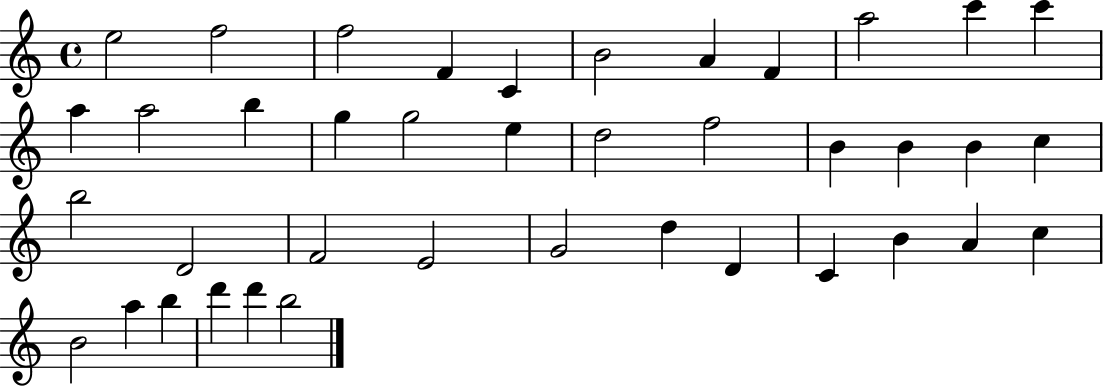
{
  \clef treble
  \time 4/4
  \defaultTimeSignature
  \key c \major
  e''2 f''2 | f''2 f'4 c'4 | b'2 a'4 f'4 | a''2 c'''4 c'''4 | \break a''4 a''2 b''4 | g''4 g''2 e''4 | d''2 f''2 | b'4 b'4 b'4 c''4 | \break b''2 d'2 | f'2 e'2 | g'2 d''4 d'4 | c'4 b'4 a'4 c''4 | \break b'2 a''4 b''4 | d'''4 d'''4 b''2 | \bar "|."
}